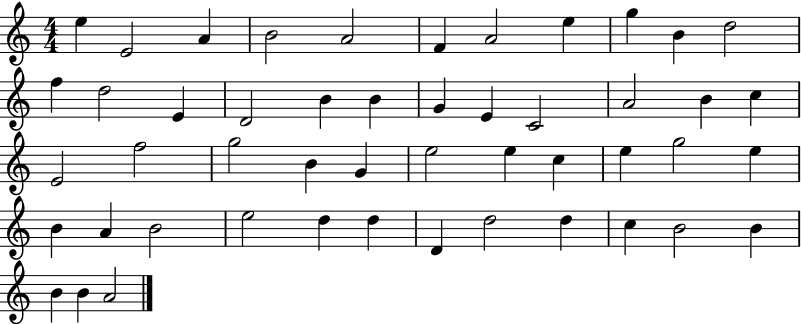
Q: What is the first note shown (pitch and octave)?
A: E5